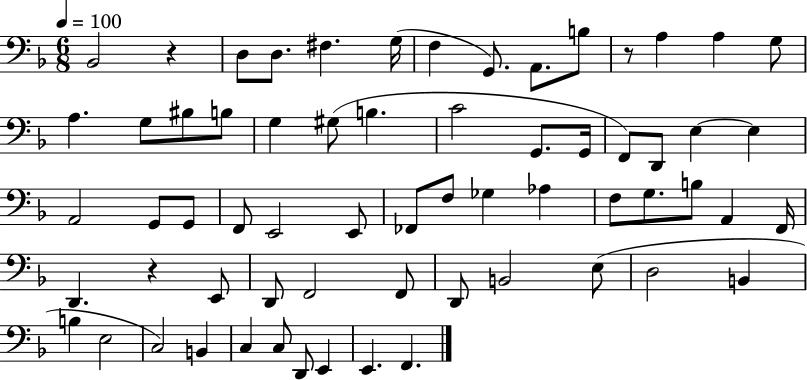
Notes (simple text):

Bb2/h R/q D3/e D3/e. F#3/q. G3/s F3/q G2/e. A2/e. B3/e R/e A3/q A3/q G3/e A3/q. G3/e B#3/e B3/e G3/q G#3/e B3/q. C4/h G2/e. G2/s F2/e D2/e E3/q E3/q A2/h G2/e G2/e F2/e E2/h E2/e Fb2/e F3/e Gb3/q Ab3/q F3/e G3/e. B3/e A2/q F2/s D2/q. R/q E2/e D2/e F2/h F2/e D2/e B2/h E3/e D3/h B2/q B3/q E3/h C3/h B2/q C3/q C3/e D2/e E2/q E2/q. F2/q.